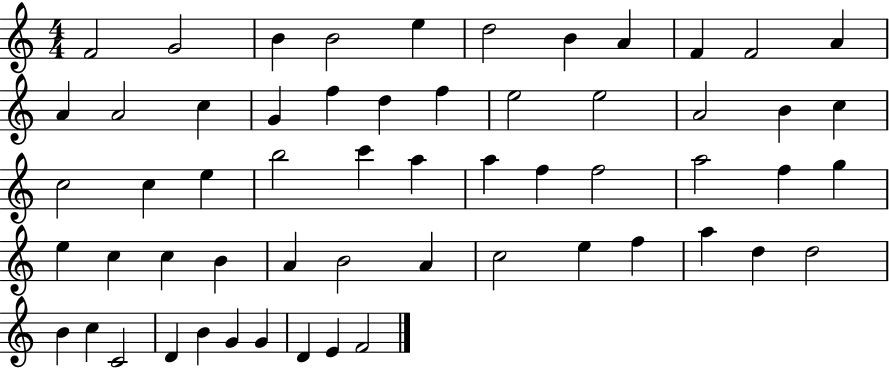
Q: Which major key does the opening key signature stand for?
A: C major